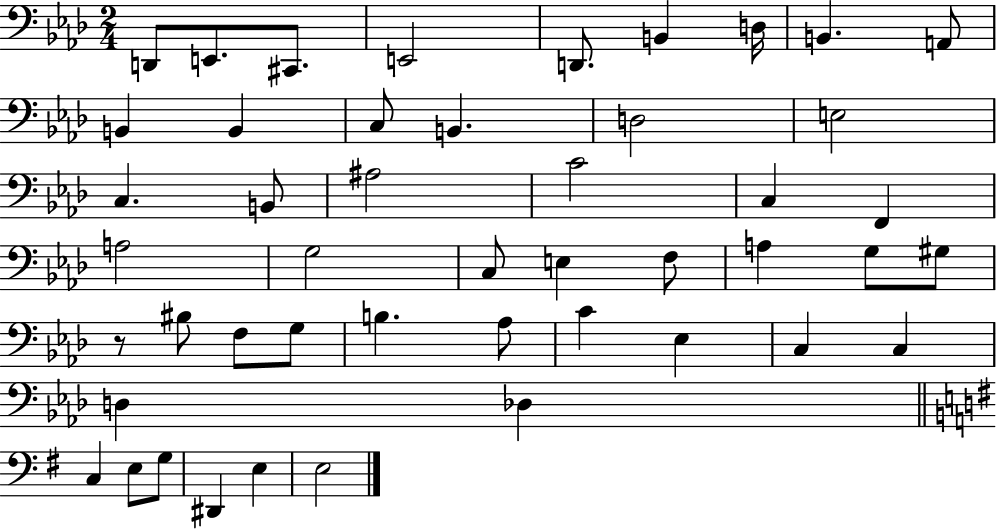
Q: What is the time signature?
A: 2/4